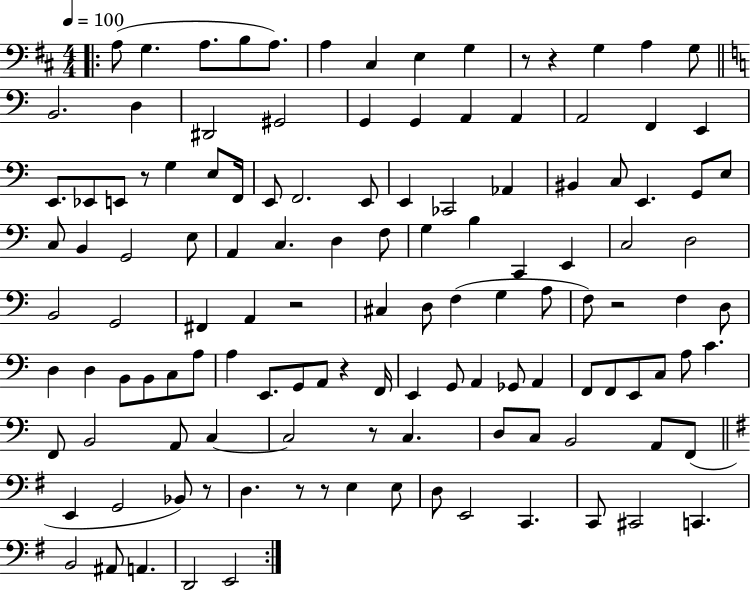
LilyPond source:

{
  \clef bass
  \numericTimeSignature
  \time 4/4
  \key d \major
  \tempo 4 = 100
  \repeat volta 2 { \bar ".|:" a8( g4. a8. b8 a8.) | a4 cis4 e4 g4 | r8 r4 g4 a4 g8 | \bar "||" \break \key c \major b,2. d4 | dis,2 gis,2 | g,4 g,4 a,4 a,4 | a,2 f,4 e,4 | \break e,8. ees,8 e,8 r8 g4 e8 f,16 | e,8 f,2. e,8 | e,4 ces,2 aes,4 | bis,4 c8 e,4. g,8 e8 | \break c8 b,4 g,2 e8 | a,4 c4. d4 f8 | g4 b4 c,4 e,4 | c2 d2 | \break b,2 g,2 | fis,4 a,4 r2 | cis4 d8 f4( g4 a8 | f8) r2 f4 d8 | \break d4 d4 b,8 b,8 c8 a8 | a4 e,8. g,8 a,8 r4 f,16 | e,4 g,8 a,4 ges,8 a,4 | f,8 f,8 e,8 c8 a8 c'4. | \break f,8 b,2 a,8 c4~ | c2 r8 c4. | d8 c8 b,2 a,8 f,8( | \bar "||" \break \key e \minor e,4 g,2 bes,8) r8 | d4. r8 r8 e4 e8 | d8 e,2 c,4. | c,8 cis,2 c,4. | \break b,2 ais,8 a,4. | d,2 e,2 | }
}